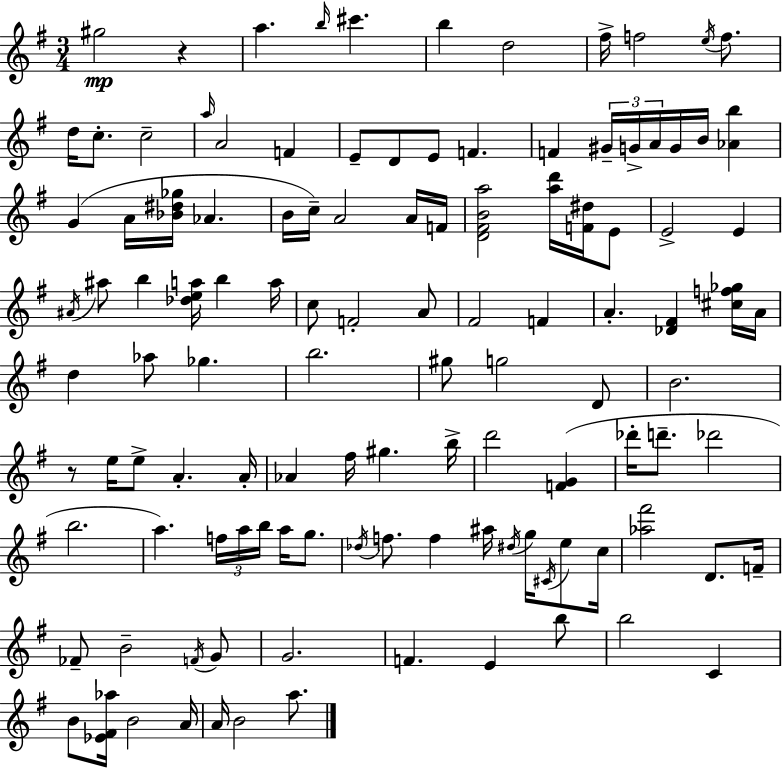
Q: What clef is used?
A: treble